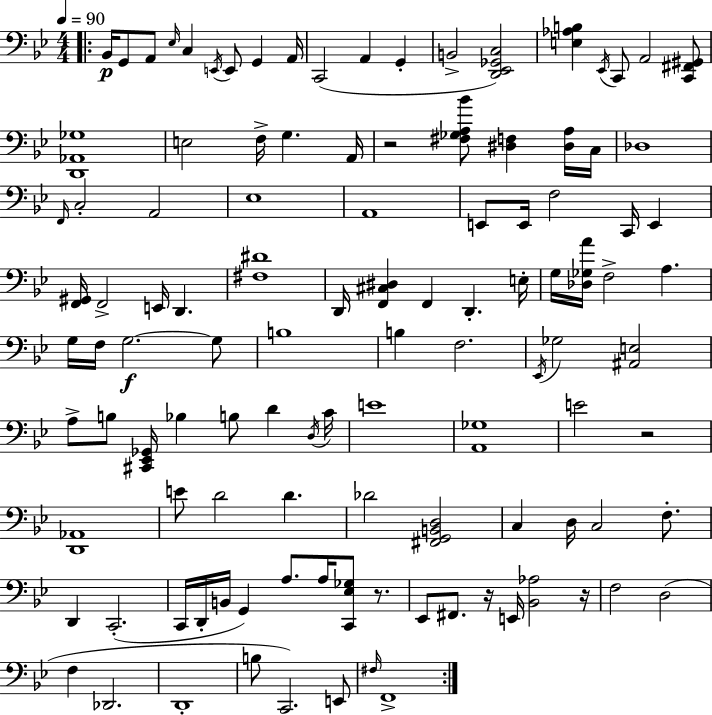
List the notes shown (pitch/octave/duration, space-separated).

Bb2/s G2/e A2/e {Eb3/s} C3/q {E2/s} E2/e G2/q A2/s C2/h A2/q G2/q B2/h [D2,Eb2,Gb2,C3]/h [E3,Ab3,B3]/q {Eb2/s} C2/e A2/h [C2,F#2,G#2]/e [D2,Ab2,Gb3]/w E3/h F3/s G3/q. A2/s R/h [F#3,Gb3,A3,Bb4]/e [D#3,F3]/q [D#3,A3]/s C3/s Db3/w {F2/s} C3/h A2/h Eb3/w A2/w E2/e E2/s F3/h C2/s E2/q [F2,G#2]/s F2/h E2/s D2/q. [F#3,D#4]/w D2/s [F2,C#3,D#3]/q F2/q D2/q. E3/s G3/s [Db3,Gb3,A4]/s F3/h A3/q. G3/s F3/s G3/h. G3/e B3/w B3/q F3/h. {Eb2/s} Gb3/h [A#2,E3]/h A3/e B3/e [C#2,Eb2,Gb2]/s Bb3/q B3/e D4/q {D3/s} C4/s E4/w [A2,Gb3]/w E4/h R/h [D2,Ab2]/w E4/e D4/h D4/q. Db4/h [F#2,G2,B2,D3]/h C3/q D3/s C3/h F3/e. D2/q C2/h. C2/s D2/s B2/s G2/q A3/e. A3/s [C2,Eb3,Gb3]/e R/e. Eb2/e F#2/e. R/s E2/s [Bb2,Ab3]/h R/s F3/h D3/h F3/q Db2/h. D2/w B3/e C2/h. E2/e {F#3/s} F2/w